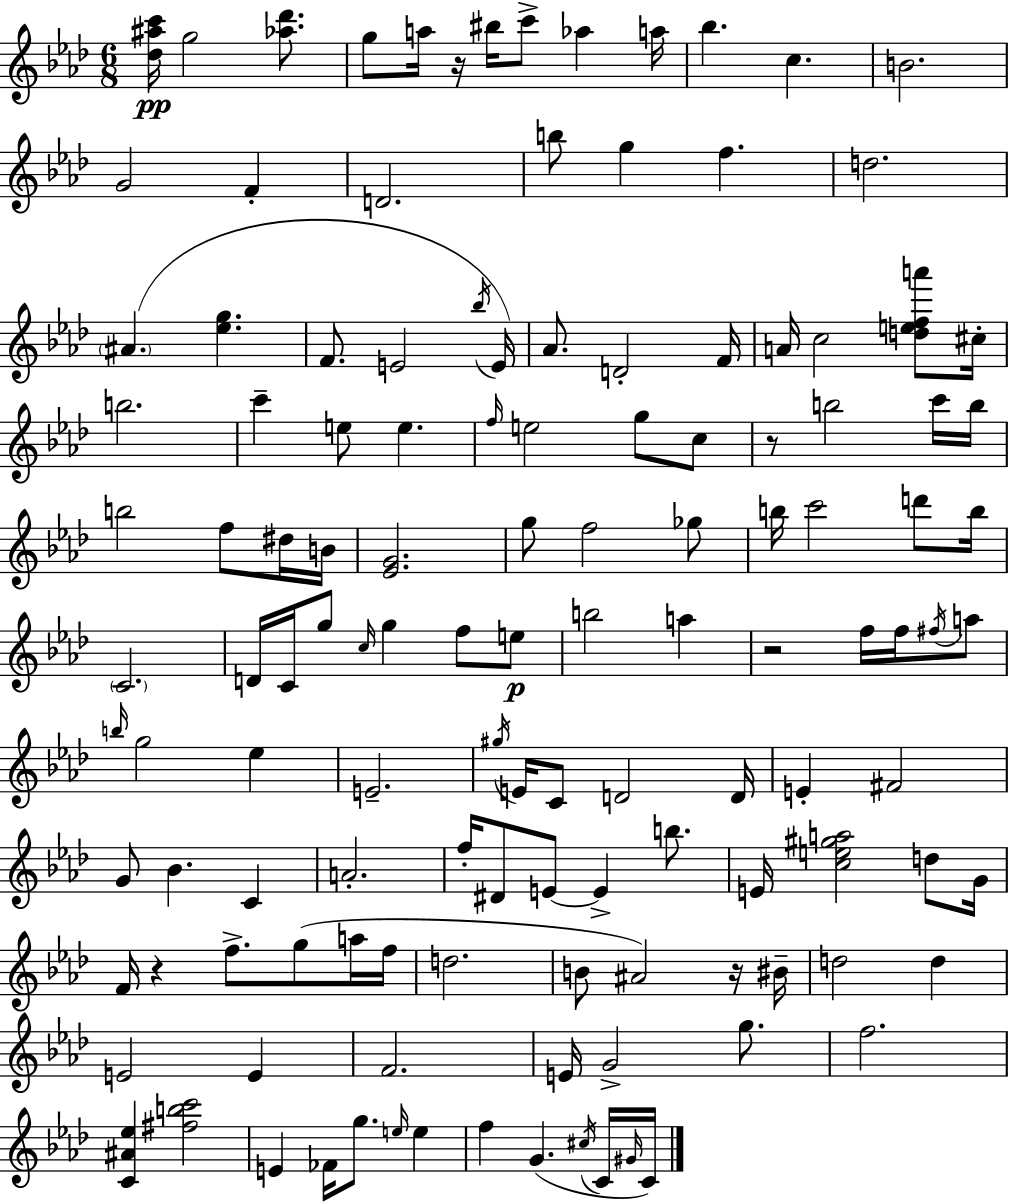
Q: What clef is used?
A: treble